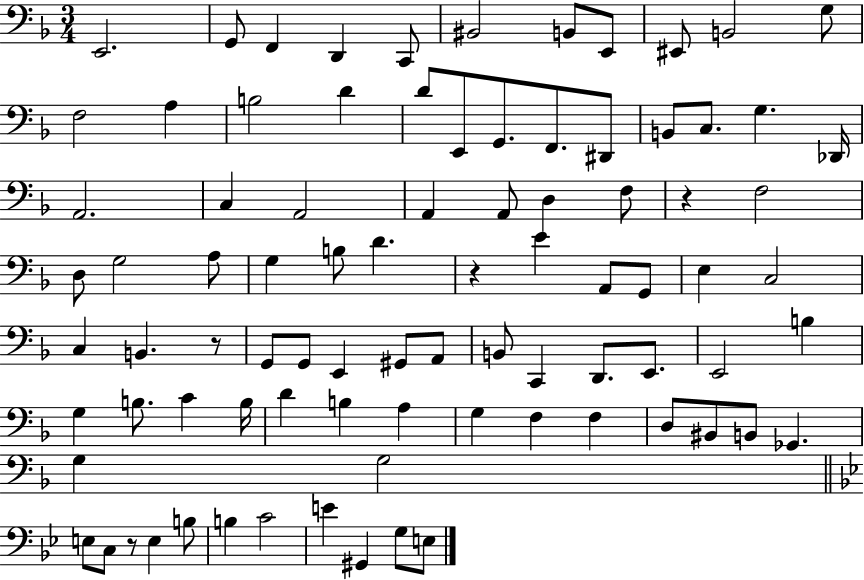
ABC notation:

X:1
T:
M:3/4
L:1/8
K:F clef=bass
E,,6 | G,, F,,2 D,,2 C,, | ^B,,4 =B,, E,, | ^E,, =B,,4 G, |
F,4 A,2 | =B,4 D2 | D E,, G,,3/2 F,,3/2 ^D,, | =B,, C,3/2 G,3 _D,,/2 |
A,,6 | C,2 A,,4 | A,,2 A,, D,2 F, | z2 F,4 |
D, G,4 A, | G,2 =B, D3 | z2 E2 A,, G,, | E,2 C,4 |
C,2 =B,,3 z | G,, G,, E,,2 ^G,, A,, | =B,, C,,2 D,,3/2 E,,3/2 | E,,4 =B,2 |
G,2 =B,3/2 C2 =B,/2 | D2 =B,2 A,2 | G,2 F,2 F,2 | D, ^B,, =B,, _G,,3 |
G,2 G,4 ||
K:Gm clef=bass
=E, C, z =E,2 =B, | =B,2 C4 | =E2 ^G,,2 =G, =E, |]